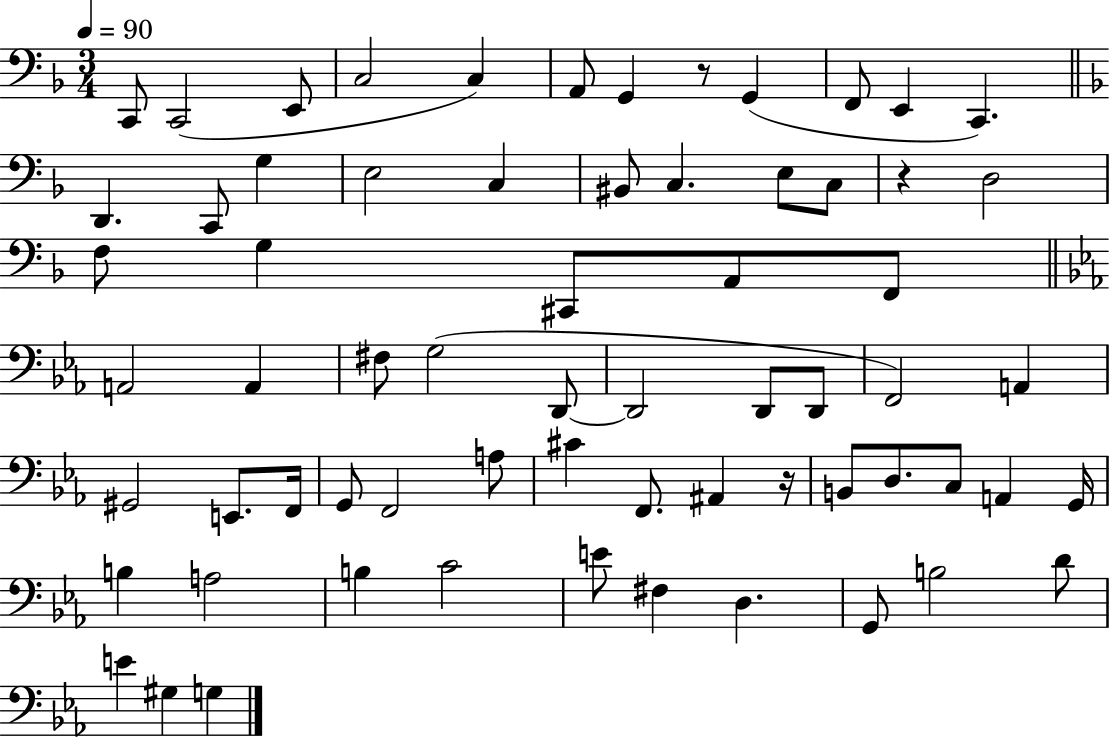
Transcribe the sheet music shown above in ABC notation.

X:1
T:
M:3/4
L:1/8
Q:1/4=90
K:F clef=bass
C,, (C,,4 E,, | C,4 C,2) | A,, G,,2 z (G,,2 | F,, E,,2 C,,3) ||
K:F clef=bass
D,,3 C,, G,2 | E,4 C,2 | ^B,, C,3 E, C, | z2 D,4 |
F, G,2 ^C,, A,, F,, ||
K:Eb clef=bass
=A,,4 =A,,2 | ^F, (G,4 D,,- | D,,4 D,, D,, | F,,4) =A,,2 |
^G,,4 =E,,3/2 F,,/2 | G,, F,,4 =A, | ^C2 F,,3/2 ^A,,2 z/2 | =B,, D,3/2 C, =A,,2 G,,/2 |
=B,2 =A,4 | =B,2 C4 | =E ^F,2 D,3 | G,, =B,4 D |
=E2 ^G,2 =G,2 |]